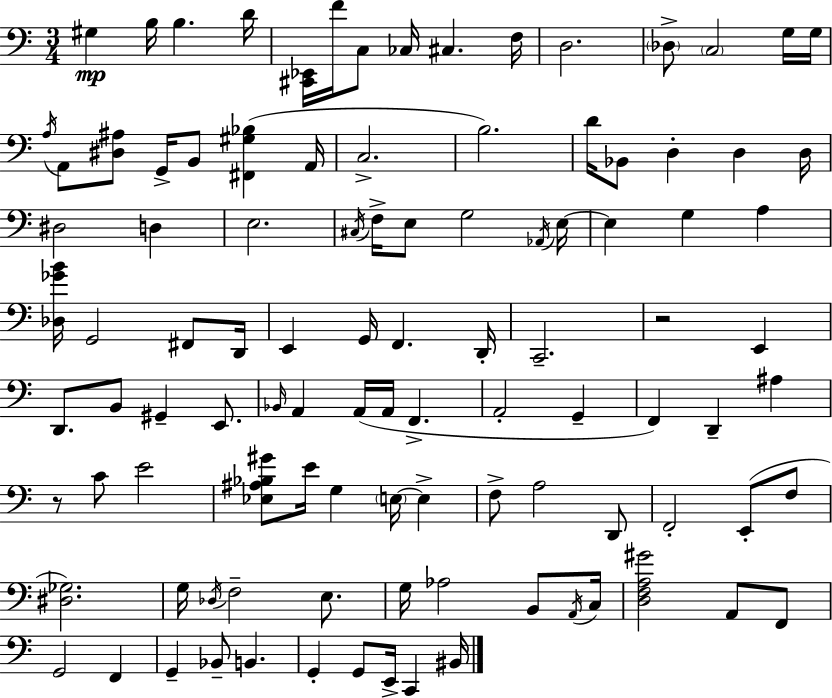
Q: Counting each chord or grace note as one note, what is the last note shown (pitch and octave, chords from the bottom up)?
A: B#2